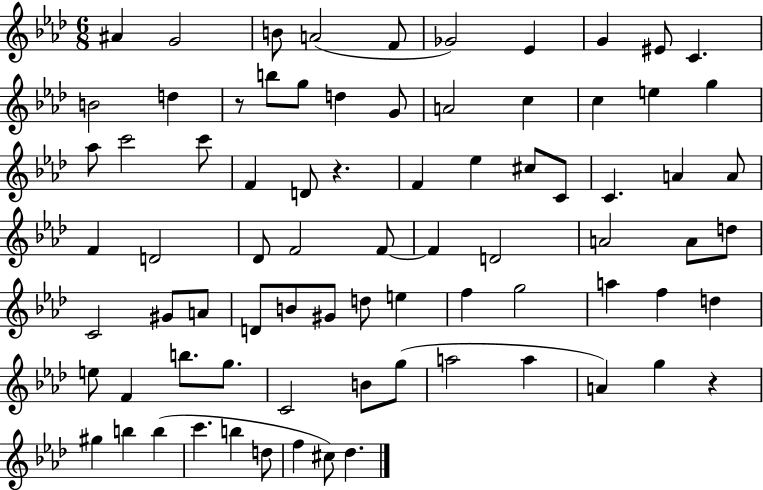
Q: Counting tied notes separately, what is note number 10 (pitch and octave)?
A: C4